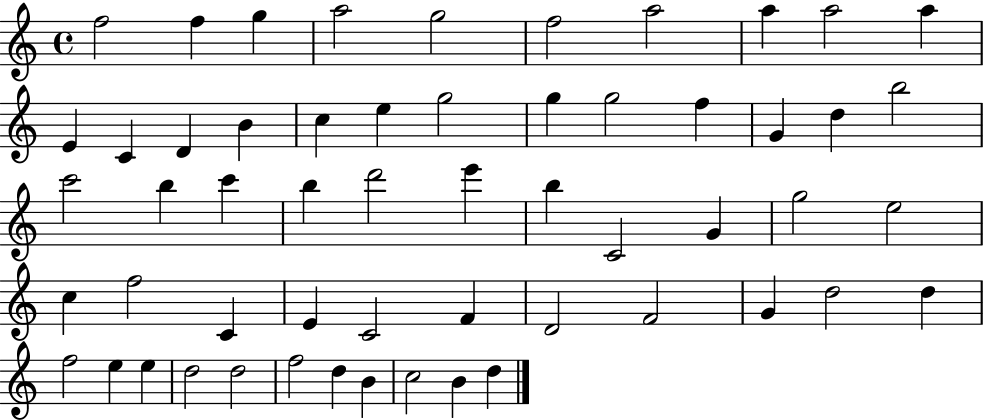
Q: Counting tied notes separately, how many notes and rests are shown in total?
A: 56